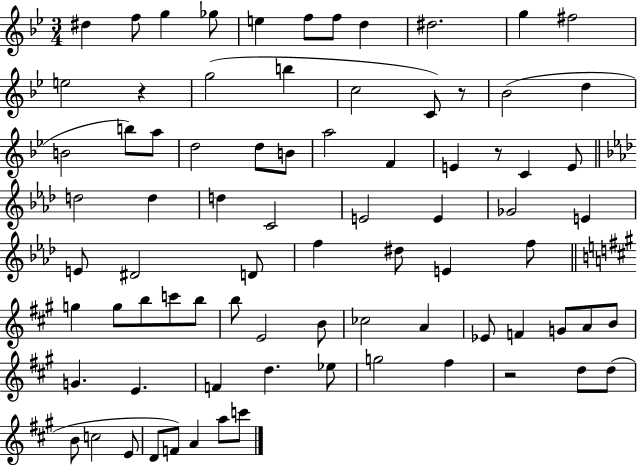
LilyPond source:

{
  \clef treble
  \numericTimeSignature
  \time 3/4
  \key bes \major
  dis''4 f''8 g''4 ges''8 | e''4 f''8 f''8 d''4 | dis''2. | g''4 fis''2 | \break e''2 r4 | g''2( b''4 | c''2 c'8) r8 | bes'2( d''4 | \break b'2 b''8) a''8 | d''2 d''8 b'8 | a''2 f'4 | e'4 r8 c'4 e'8 | \break \bar "||" \break \key aes \major d''2 d''4 | d''4 c'2 | e'2 e'4 | ges'2 e'4 | \break e'8 dis'2 d'8 | f''4 dis''8 e'4 f''8 | \bar "||" \break \key a \major g''4 g''8 b''8 c'''8 b''8 | b''8 e'2 b'8 | ces''2 a'4 | ees'8 f'4 g'8 a'8 b'8 | \break g'4. e'4. | f'4 d''4. ees''8 | g''2 fis''4 | r2 d''8 d''8( | \break b'8 c''2 e'8 | d'8 f'8) a'4 a''8 c'''8 | \bar "|."
}